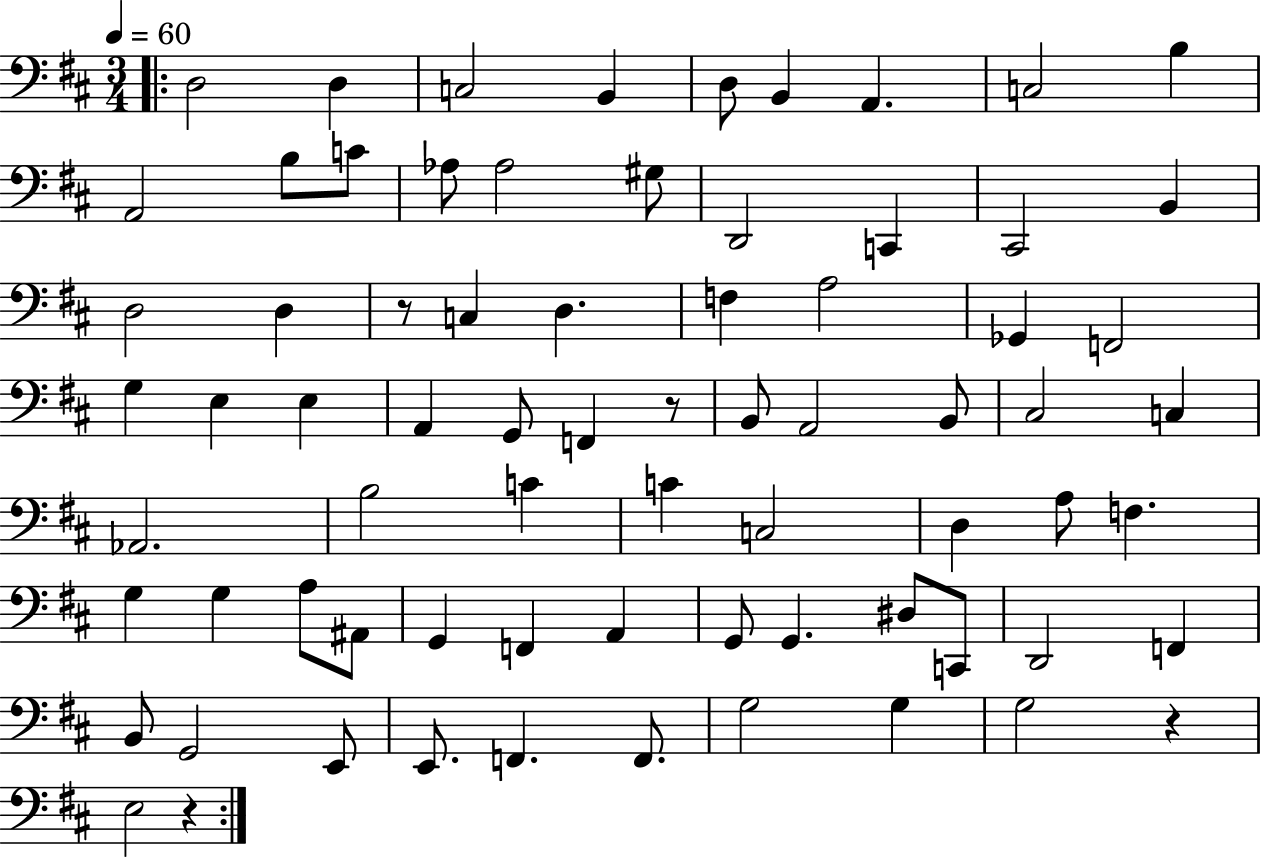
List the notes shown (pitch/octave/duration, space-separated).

D3/h D3/q C3/h B2/q D3/e B2/q A2/q. C3/h B3/q A2/h B3/e C4/e Ab3/e Ab3/h G#3/e D2/h C2/q C#2/h B2/q D3/h D3/q R/e C3/q D3/q. F3/q A3/h Gb2/q F2/h G3/q E3/q E3/q A2/q G2/e F2/q R/e B2/e A2/h B2/e C#3/h C3/q Ab2/h. B3/h C4/q C4/q C3/h D3/q A3/e F3/q. G3/q G3/q A3/e A#2/e G2/q F2/q A2/q G2/e G2/q. D#3/e C2/e D2/h F2/q B2/e G2/h E2/e E2/e. F2/q. F2/e. G3/h G3/q G3/h R/q E3/h R/q